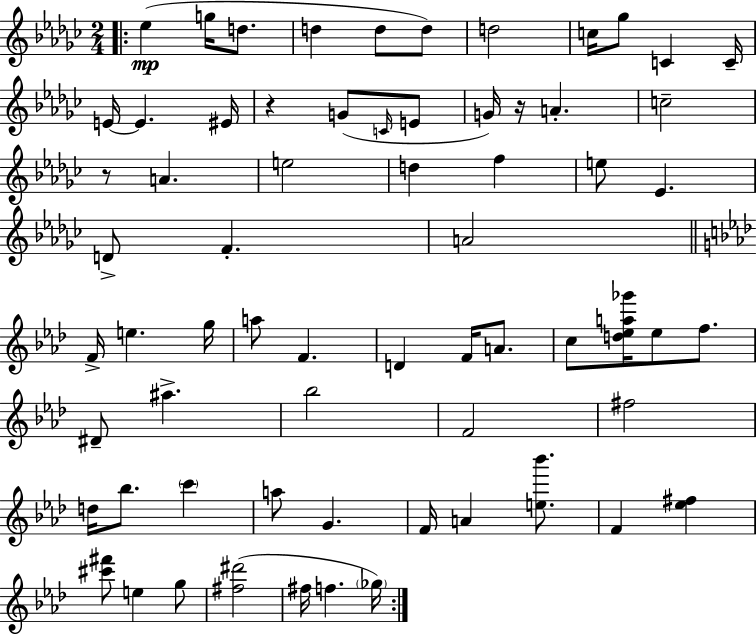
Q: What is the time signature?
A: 2/4